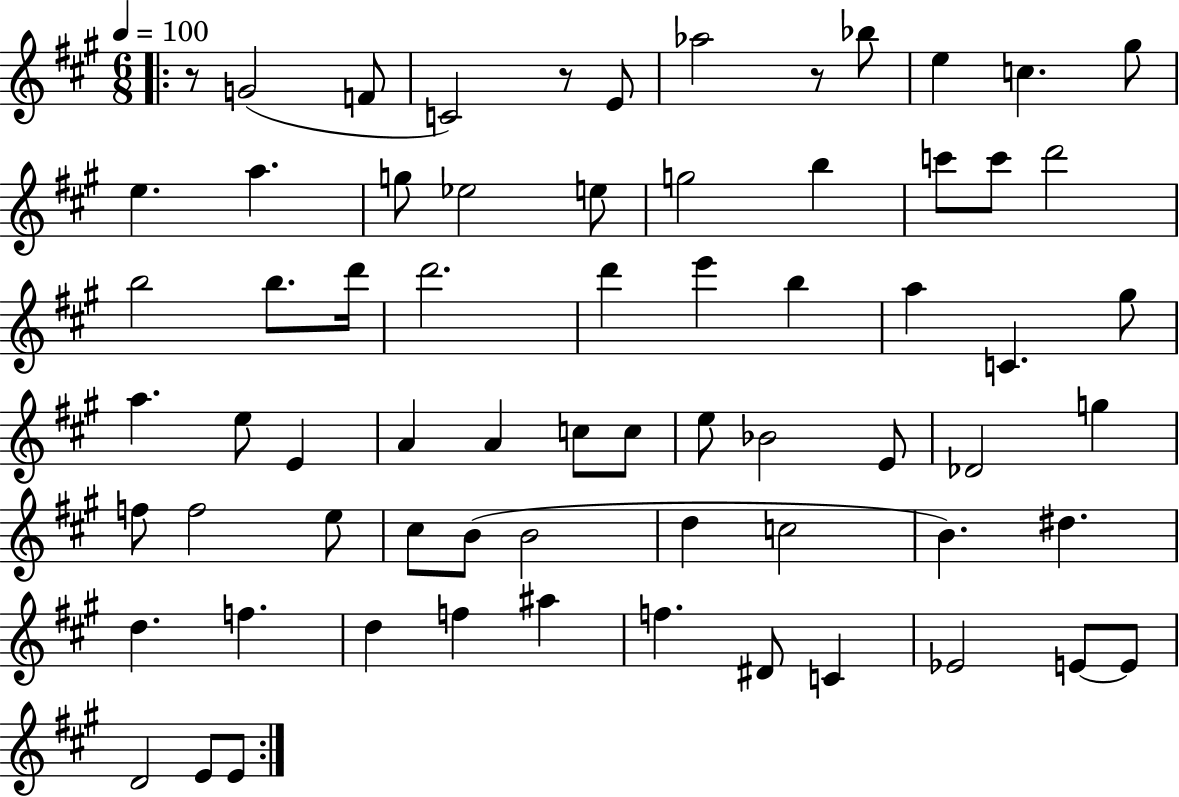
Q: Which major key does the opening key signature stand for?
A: A major